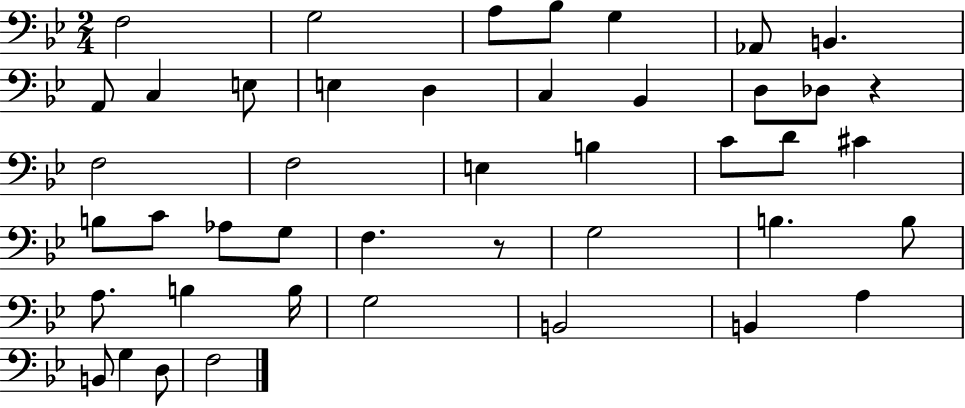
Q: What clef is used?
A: bass